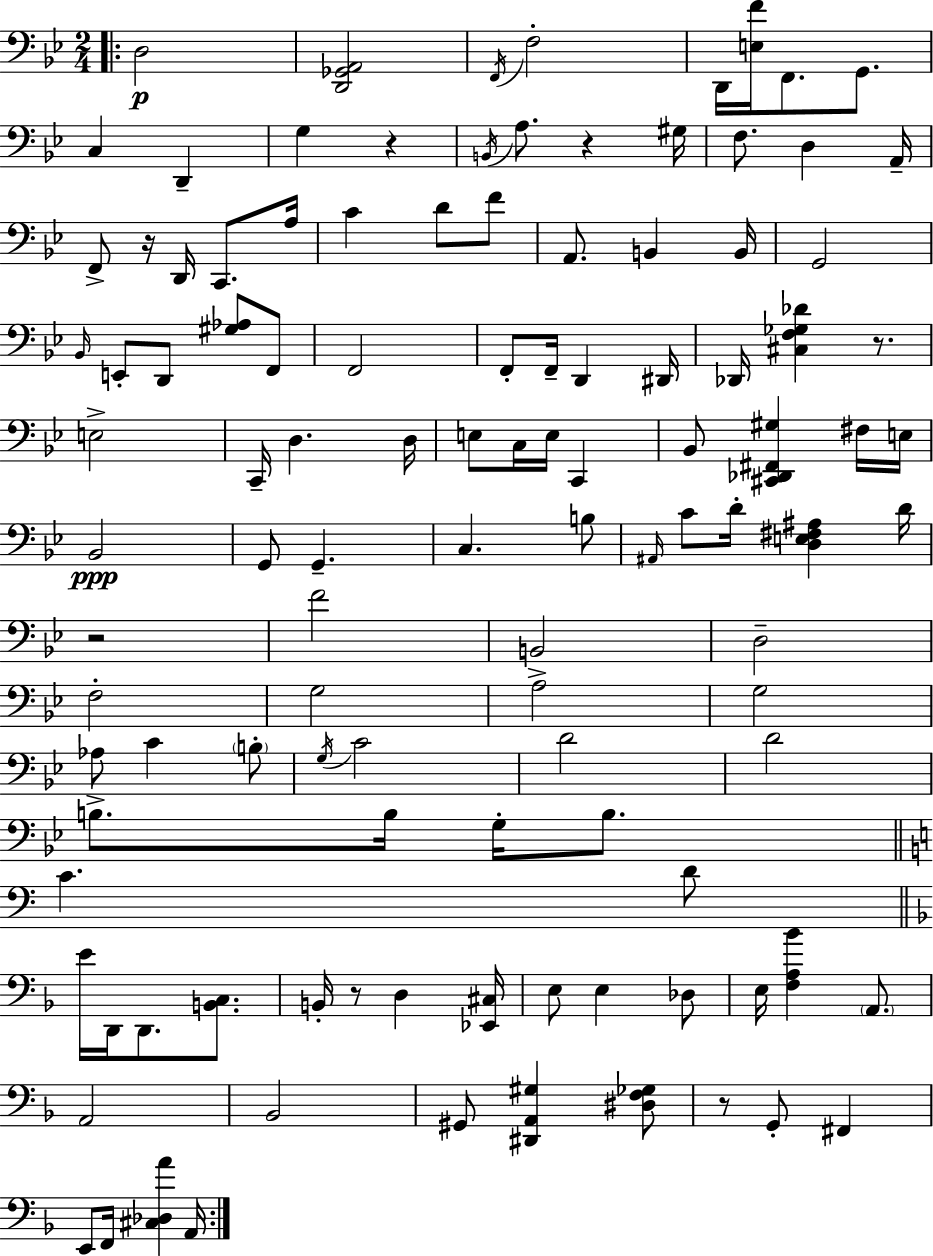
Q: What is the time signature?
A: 2/4